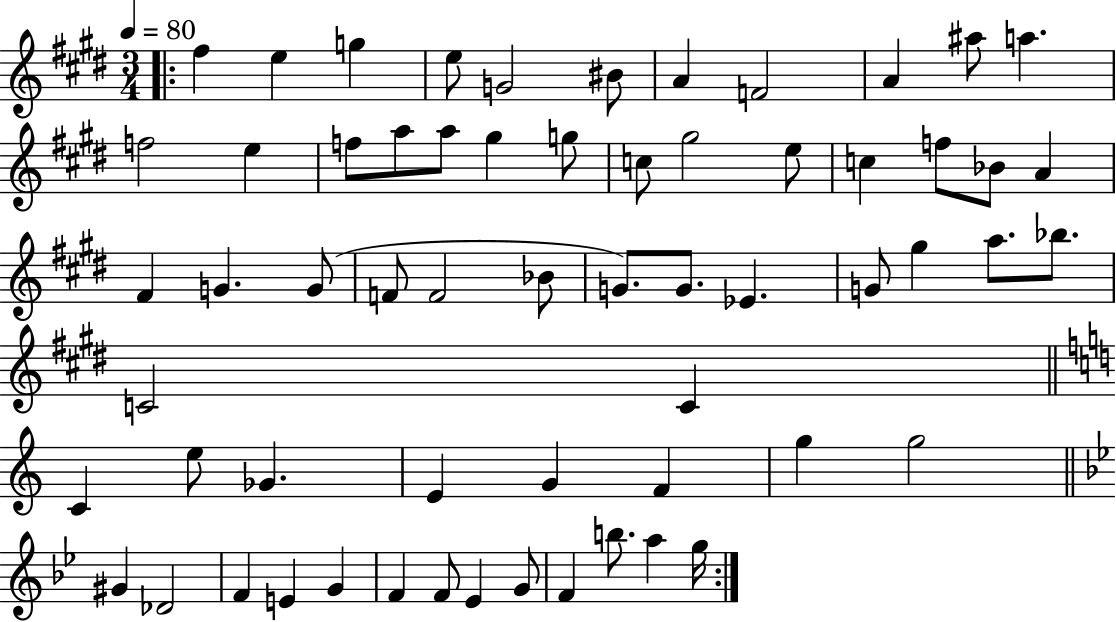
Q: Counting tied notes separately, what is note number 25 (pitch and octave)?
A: A4